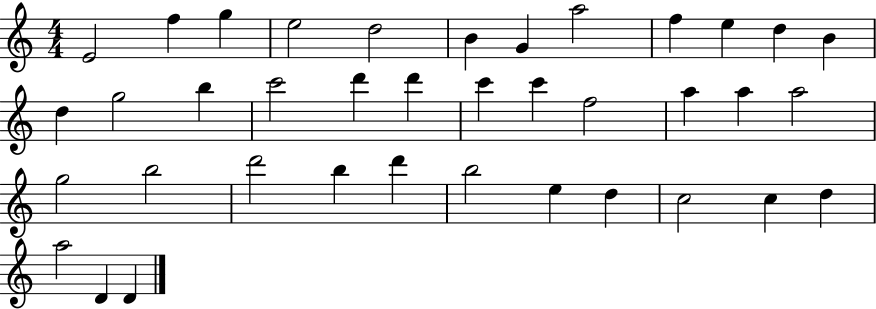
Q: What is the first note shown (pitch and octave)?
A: E4